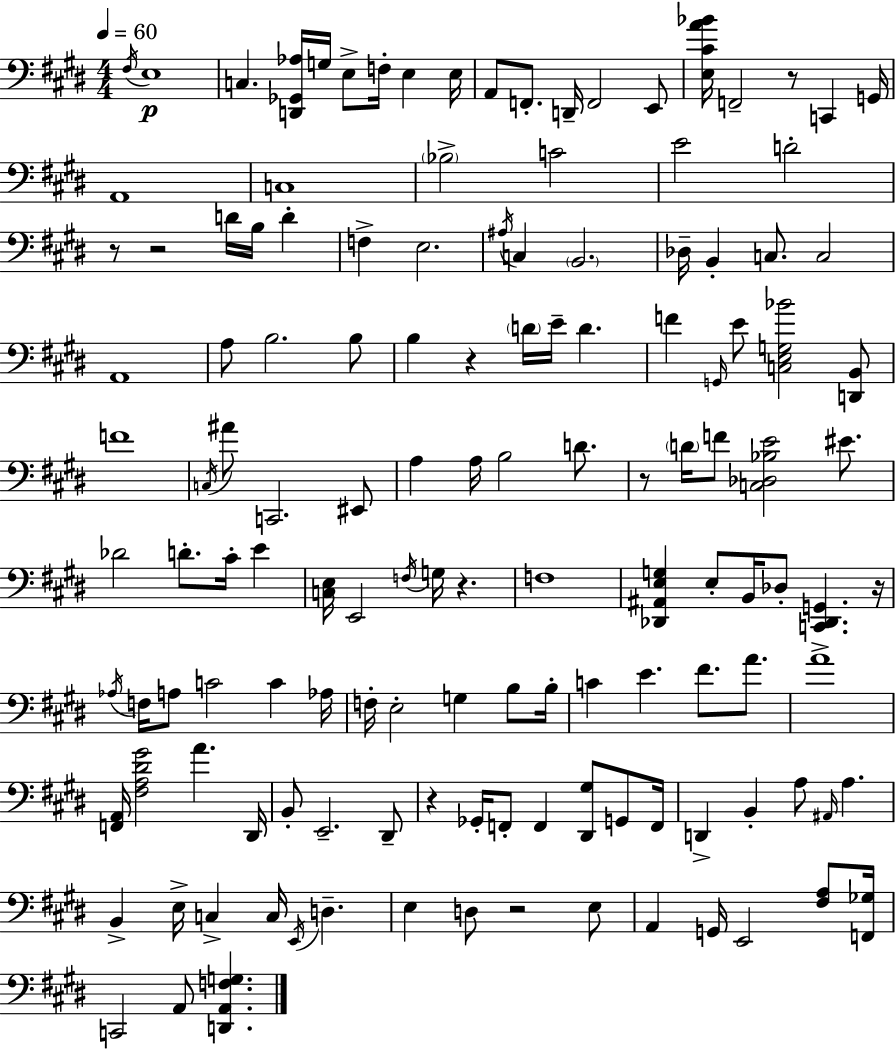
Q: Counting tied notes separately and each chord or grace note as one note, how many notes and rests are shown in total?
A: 136